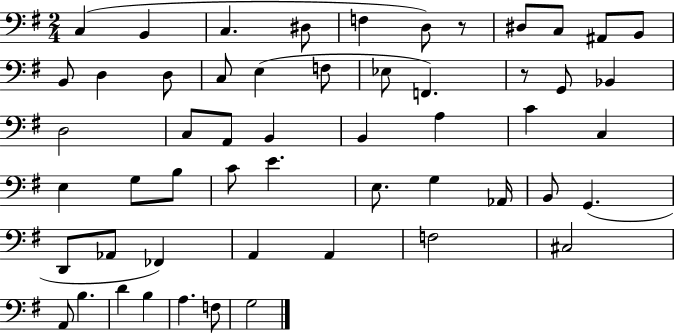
C3/q B2/q C3/q. D#3/e F3/q D3/e R/e D#3/e C3/e A#2/e B2/e B2/e D3/q D3/e C3/e E3/q F3/e Eb3/e F2/q. R/e G2/e Bb2/q D3/h C3/e A2/e B2/q B2/q A3/q C4/q C3/q E3/q G3/e B3/e C4/e E4/q. E3/e. G3/q Ab2/s B2/e G2/q. D2/e Ab2/e Fb2/q A2/q A2/q F3/h C#3/h A2/e B3/q. D4/q B3/q A3/q. F3/e G3/h